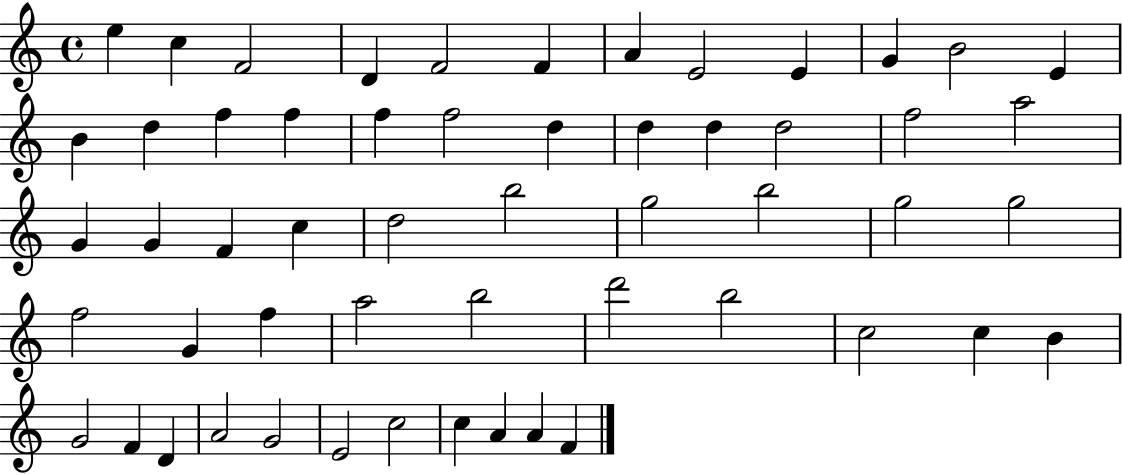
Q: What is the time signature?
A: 4/4